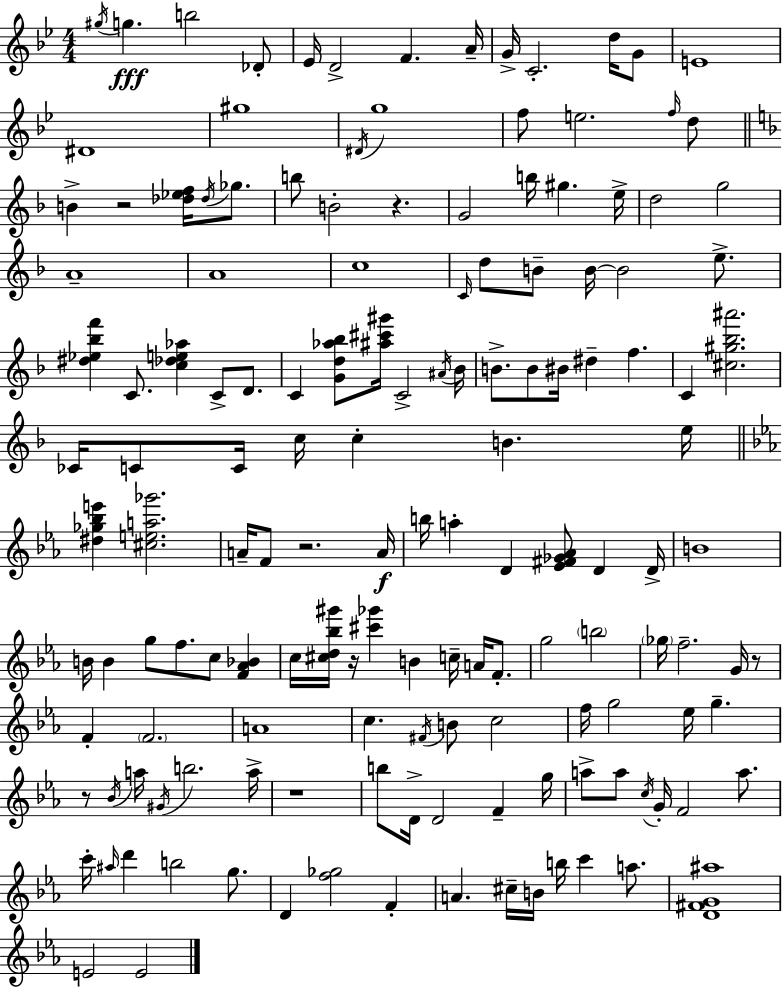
{
  \clef treble
  \numericTimeSignature
  \time 4/4
  \key bes \major
  \acciaccatura { gis''16 }\fff g''4. b''2 des'8-. | ees'16 d'2-> f'4. a'16-- | g'16-> c'2.-. d''16 g'8 | e'1 | \break dis'1 | gis''1 | \acciaccatura { dis'16 } g''1 | f''8 e''2. \grace { f''16 } d''8 | \break \bar "||" \break \key d \minor b'4-> r2 <des'' ees'' f''>16 \acciaccatura { des''16 } ges''8. | b''8 b'2-. r4. | g'2 b''16 gis''4. e''16-> | d''2 g''2 | \break a'1-- | a'1 | c''1 | \grace { c'16 } d''8 b'8-- b'16~ b'2 e''8.-> | \break <dis'' ees'' bes'' f'''>4 c'8. <c'' des'' e'' aes''>4 c'8-> d'8. | c'4 <g' d'' aes'' bes''>8 <ais'' cis''' gis'''>16 c'2-> \acciaccatura { ais'16 } bes'16 | b'8.-> b'8 bis'16 dis''4-- f''4. | c'4 <cis'' gis'' bes'' ais'''>2. | \break ces'16 c'8 c'16 c''16 c''4-. b'4. e''16 | \bar "||" \break \key ees \major <dis'' ges'' bes'' e'''>4 <cis'' e'' a'' ges'''>2. | a'16-- f'8 r2. a'16\f | b''16 a''4-. d'4 <ees' fis' ges' aes'>8 d'4 d'16-> | b'1 | \break b'16 b'4 g''8 f''8. c''8 <f' aes' bes'>4 | c''16 <cis'' d'' bes'' gis'''>16 r16 <cis''' ges'''>4 b'4 c''16-- a'16 f'8.-. | g''2 \parenthesize b''2 | \parenthesize ges''16 f''2.-- g'16 r8 | \break f'4-. \parenthesize f'2. | a'1 | c''4. \acciaccatura { fis'16 } b'8 c''2 | f''16 g''2 ees''16 g''4.-- | \break r8 \acciaccatura { bes'16 } a''16 \acciaccatura { gis'16 } b''2. a''16-> | r1 | b''8 d'16-> d'2 f'4-- g''16 | a''8-> a''8 \acciaccatura { c''16 } g'16-. f'2 a''8. | \break c'''16-. \grace { ais''16 } d'''4 b''2 g''8. | d'4 <f'' ges''>2 f'4-. | a'4. cis''16-- b'16 b''16 c'''4 a''8. | <d' fis' g' ais''>1 | \break e'2 e'2 | \bar "|."
}